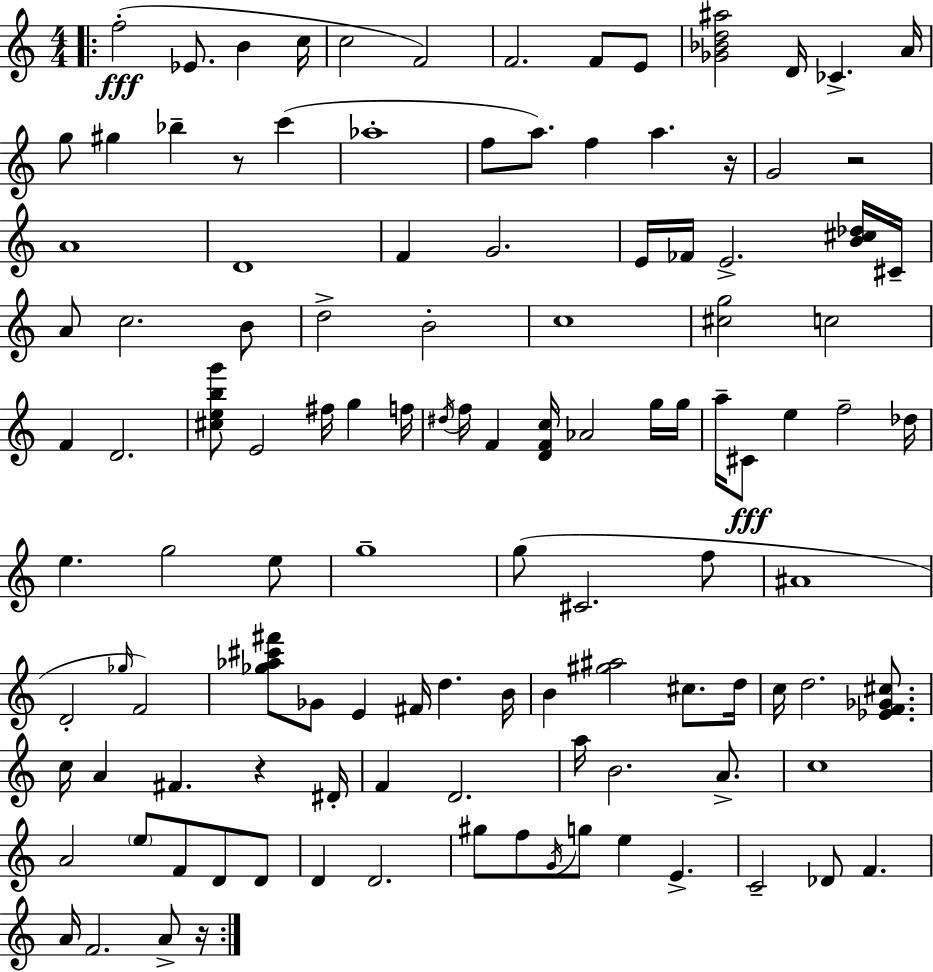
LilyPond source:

{
  \clef treble
  \numericTimeSignature
  \time 4/4
  \key c \major
  \repeat volta 2 { \bar ".|:" f''2-.(\fff ees'8. b'4 c''16 | c''2 f'2) | f'2. f'8 e'8 | <ges' bes' d'' ais''>2 d'16 ces'4.-> a'16 | \break g''8 gis''4 bes''4-- r8 c'''4( | aes''1-. | f''8 a''8.) f''4 a''4. r16 | g'2 r2 | \break a'1 | d'1 | f'4 g'2. | e'16 fes'16 e'2.-> <b' cis'' des''>16 cis'16-- | \break a'8 c''2. b'8 | d''2-> b'2-. | c''1 | <cis'' g''>2 c''2 | \break f'4 d'2. | <cis'' e'' b'' g'''>8 e'2 fis''16 g''4 f''16 | \acciaccatura { dis''16 } f''16 f'4 <d' f' c''>16 aes'2 g''16 g''16 | a''16-- cis'8\fff e''4 f''2-- des''16 | \break e''4. g''2 e''8 | g''1-- | g''8( cis'2. f''8 | ais'1 | \break d'2-. \grace { ges''16 }) f'2 | <ges'' aes'' cis''' fis'''>8 ges'8 e'4 fis'16 d''4. b'16 | b'4 <gis'' ais''>2 cis''8. d''16 | c''16 d''2. <ees' f' ges' cis''>8. | \break c''16 a'4 fis'4. r4 dis'16-. | f'4 d'2. | a''16 b'2. a'8.-> | c''1 | \break a'2 \parenthesize e''8 f'8 d'8 d'8 | d'4 d'2. | gis''8 f''8 \acciaccatura { g'16 } g''8 e''4 e'4.-> | c'2-- des'8 f'4. | \break a'16 f'2. a'8-> r16 | }
}